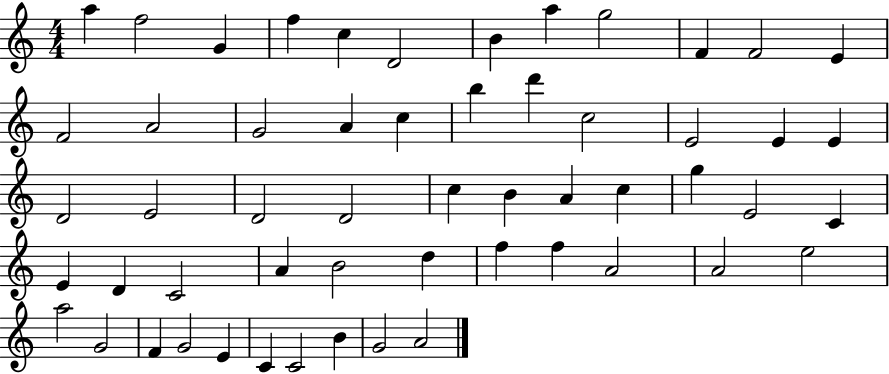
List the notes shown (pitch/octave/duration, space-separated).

A5/q F5/h G4/q F5/q C5/q D4/h B4/q A5/q G5/h F4/q F4/h E4/q F4/h A4/h G4/h A4/q C5/q B5/q D6/q C5/h E4/h E4/q E4/q D4/h E4/h D4/h D4/h C5/q B4/q A4/q C5/q G5/q E4/h C4/q E4/q D4/q C4/h A4/q B4/h D5/q F5/q F5/q A4/h A4/h E5/h A5/h G4/h F4/q G4/h E4/q C4/q C4/h B4/q G4/h A4/h